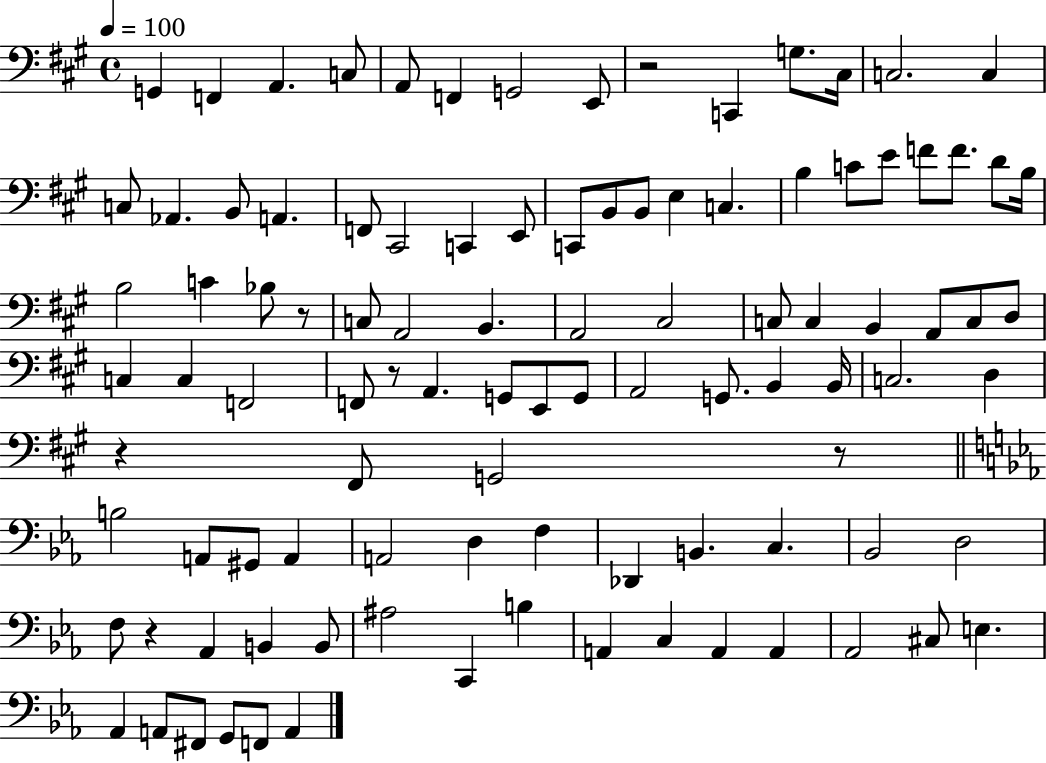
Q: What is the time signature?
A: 4/4